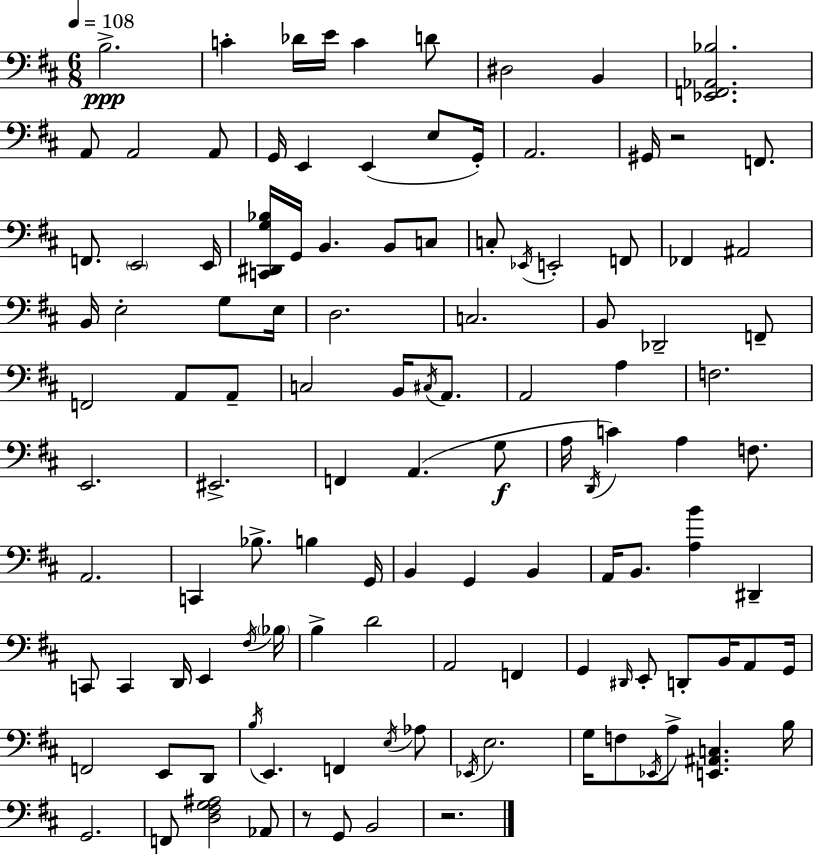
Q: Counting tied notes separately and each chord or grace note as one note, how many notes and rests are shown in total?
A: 117